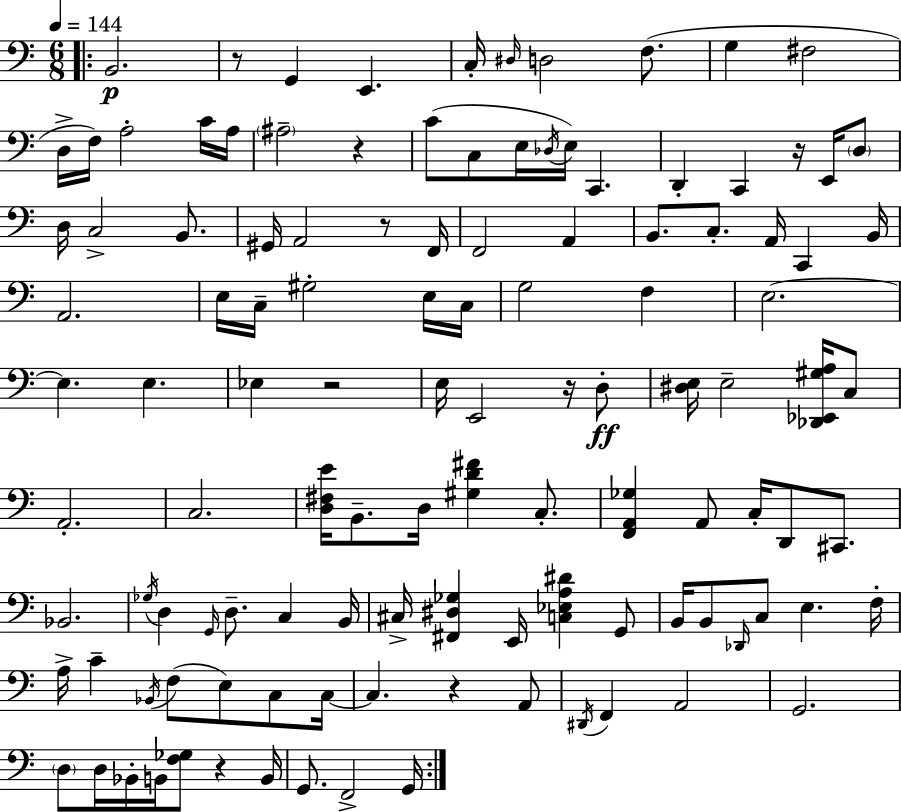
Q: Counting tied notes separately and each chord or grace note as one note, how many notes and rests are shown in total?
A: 117